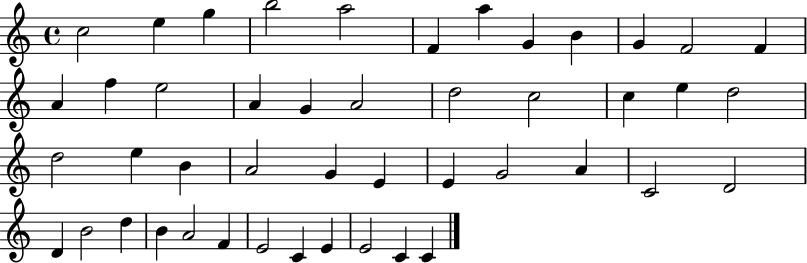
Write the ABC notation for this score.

X:1
T:
M:C
L:1/8
K:C
c4 e2 g2 | b4 a4 | F2 a2 G2 B2 | G2 F4 F2 |
A2 f2 e4 | A2 G2 A4 | d4 c4 | c2 e2 d4 |
d4 e2 B2 | A4 G2 E2 | E2 G4 A2 | C4 D4 |
D2 B4 d2 | B2 A4 F2 | E4 C2 E2 | E4 C2 C2 |]